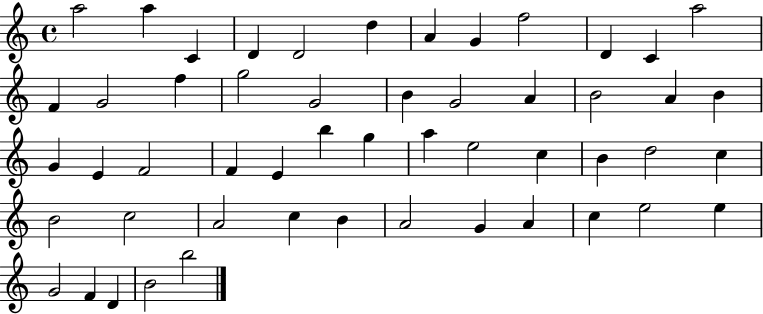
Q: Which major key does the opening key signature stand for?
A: C major